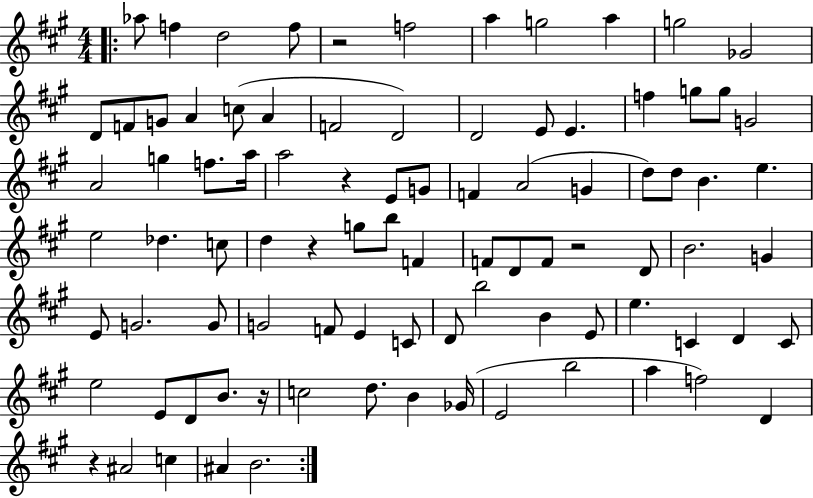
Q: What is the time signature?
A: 4/4